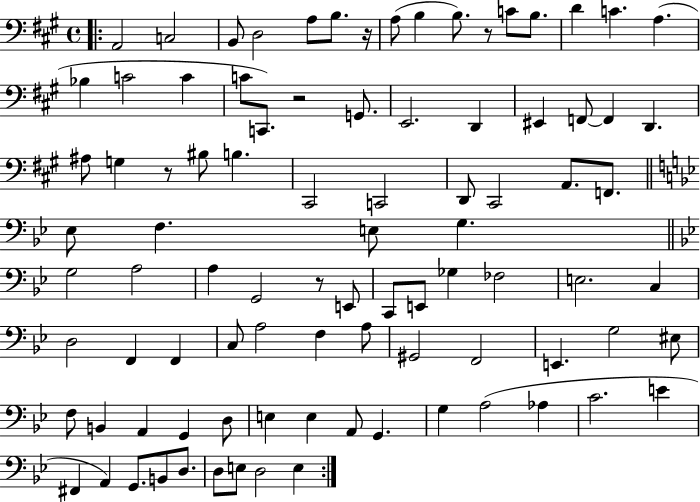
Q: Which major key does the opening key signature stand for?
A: A major